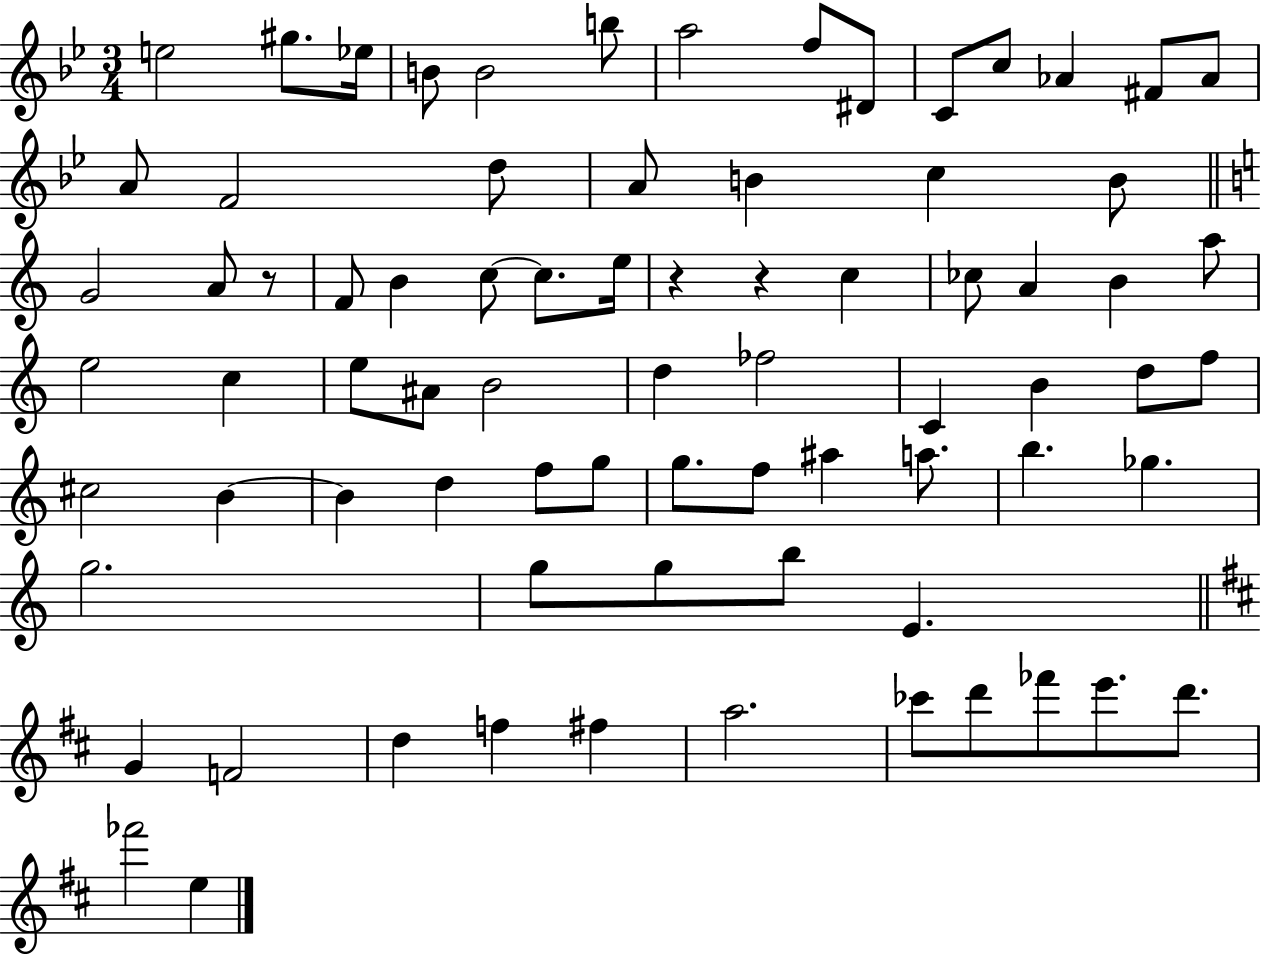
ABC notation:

X:1
T:
M:3/4
L:1/8
K:Bb
=e4 ^g3/2 _e/2 | =B =B4 =b | a4 f ^D | C c _A2 ^F _A |
A F4 d | A =B2 c2 =B ||
K:C
G4 A z | F B2 c- c3/2 e/2 | z2 z2 c2 | _c A2 B2 a |
e4 c2 | e ^A B4 | d2 _f4 | C2 B2 d f |
^c4 B2- | B2 d2 f g | g3/2 f ^a2 =a3/2 | b3 _g3 |
g6 | g g b E3 ||
K:Bm
G2 =F4 | d2 =f2 ^f2 | a6 | _c' d' _f' e'3/2 d'3/2 |
_f'4 e2 |]